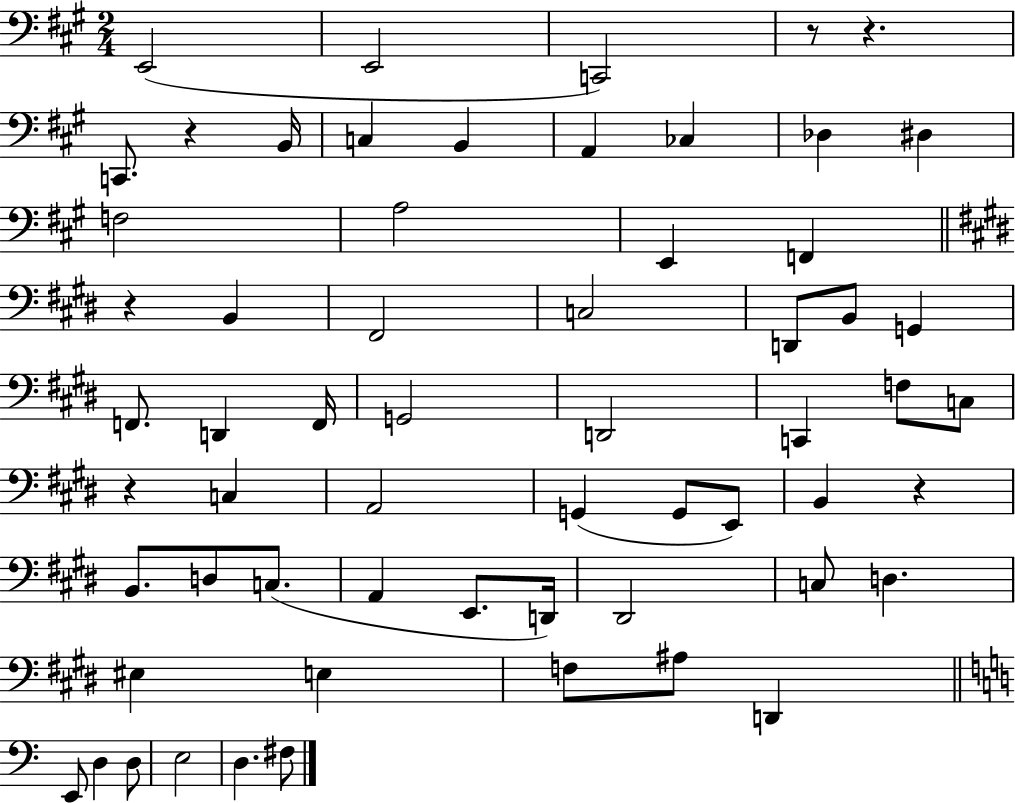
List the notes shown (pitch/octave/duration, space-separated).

E2/h E2/h C2/h R/e R/q. C2/e. R/q B2/s C3/q B2/q A2/q Cb3/q Db3/q D#3/q F3/h A3/h E2/q F2/q R/q B2/q F#2/h C3/h D2/e B2/e G2/q F2/e. D2/q F2/s G2/h D2/h C2/q F3/e C3/e R/q C3/q A2/h G2/q G2/e E2/e B2/q R/q B2/e. D3/e C3/e. A2/q E2/e. D2/s D#2/h C3/e D3/q. E#3/q E3/q F3/e A#3/e D2/q E2/e D3/q D3/e E3/h D3/q. F#3/e